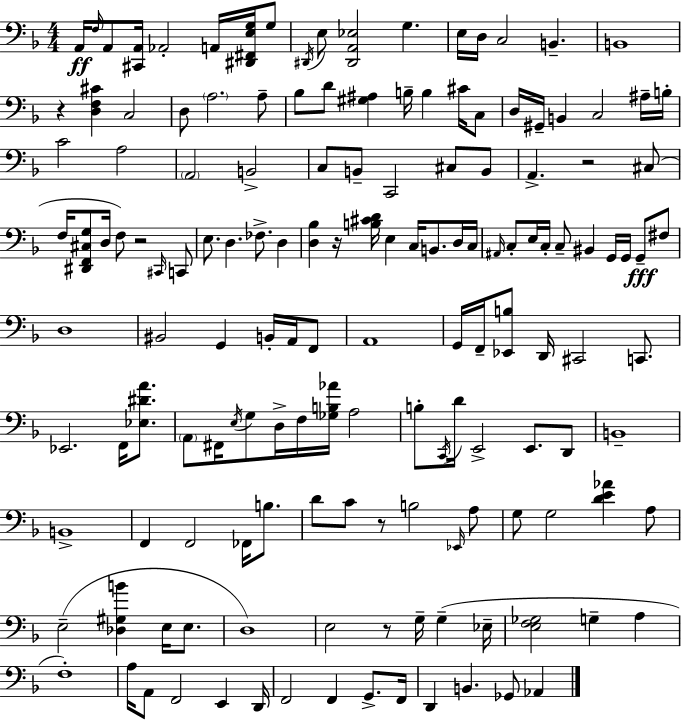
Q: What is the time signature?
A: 4/4